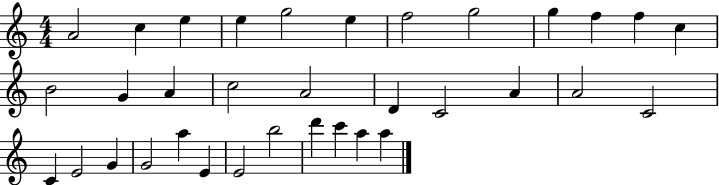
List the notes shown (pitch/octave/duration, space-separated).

A4/h C5/q E5/q E5/q G5/h E5/q F5/h G5/h G5/q F5/q F5/q C5/q B4/h G4/q A4/q C5/h A4/h D4/q C4/h A4/q A4/h C4/h C4/q E4/h G4/q G4/h A5/q E4/q E4/h B5/h D6/q C6/q A5/q A5/q